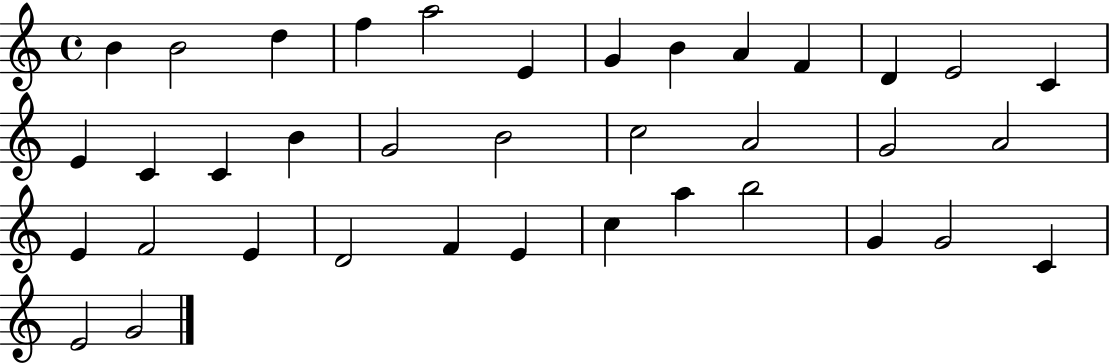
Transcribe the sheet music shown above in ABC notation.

X:1
T:
M:C
L:1/8
K:C
B2 B4 d2 | f2 a4 E2 | G2 B2 A2 F2 | D2 E4 C2 |
E2 C2 C2 B2 | G4 B4 | c4 A4 | G4 A4 |
E2 F4 E2 | D4 F2 E2 | c2 a2 b4 | G2 G4 C2 |
E4 G4 |]